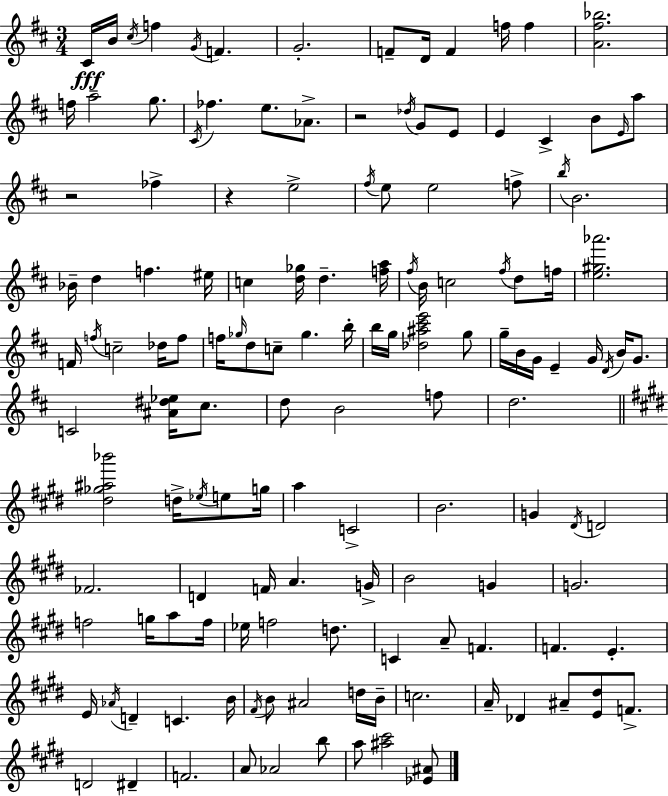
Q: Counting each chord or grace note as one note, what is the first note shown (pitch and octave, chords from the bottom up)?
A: C#4